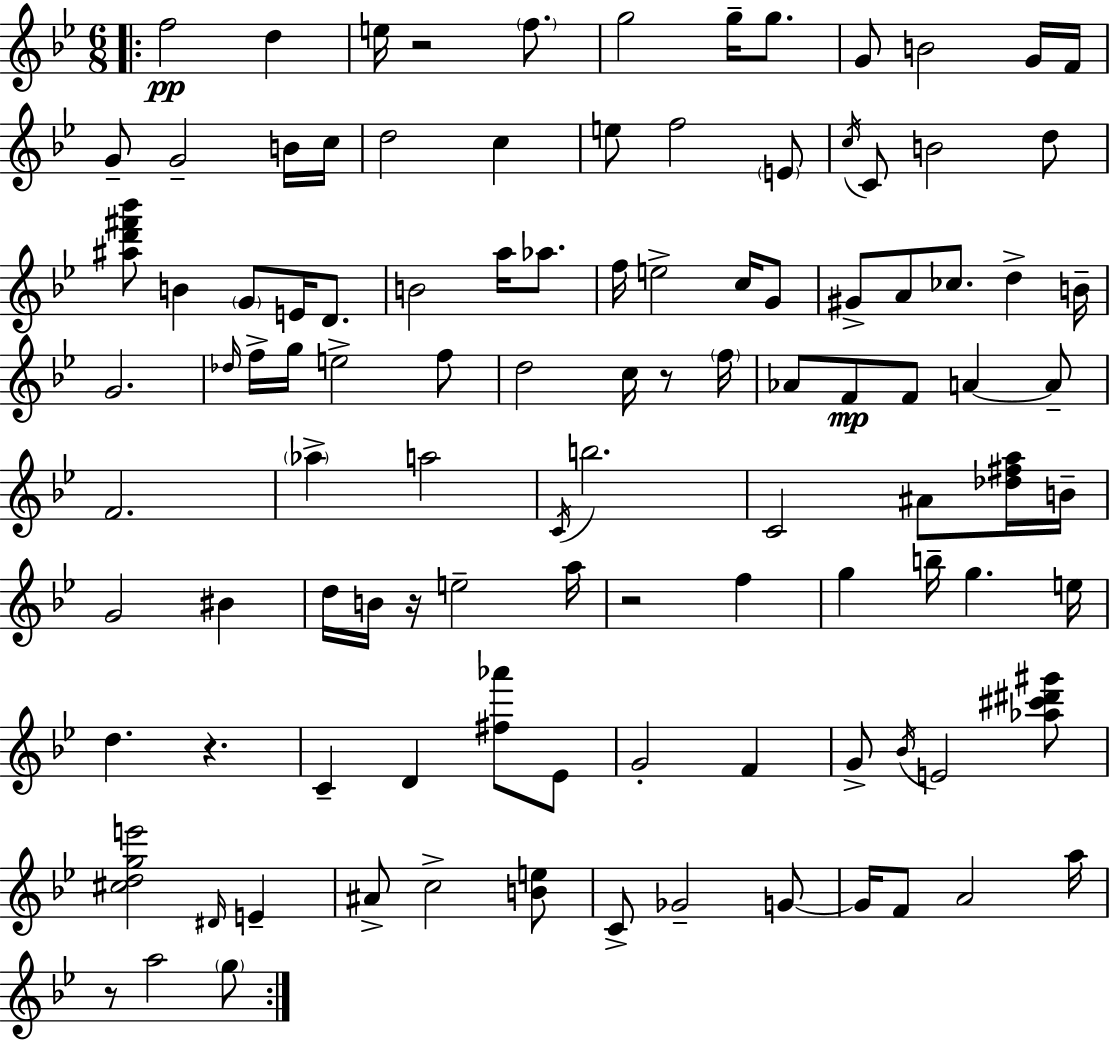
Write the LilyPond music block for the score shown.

{
  \clef treble
  \numericTimeSignature
  \time 6/8
  \key bes \major
  \repeat volta 2 { \bar ".|:" f''2\pp d''4 | e''16 r2 \parenthesize f''8. | g''2 g''16-- g''8. | g'8 b'2 g'16 f'16 | \break g'8-- g'2-- b'16 c''16 | d''2 c''4 | e''8 f''2 \parenthesize e'8 | \acciaccatura { c''16 } c'8 b'2 d''8 | \break <ais'' d''' fis''' bes'''>8 b'4 \parenthesize g'8 e'16 d'8. | b'2 a''16 aes''8. | f''16 e''2-> c''16 g'8 | gis'8-> a'8 ces''8. d''4-> b'16-- | \break g'2. | \grace { des''16 } f''16-> g''16 e''2-> f''8 | d''2 c''16 r8 \parenthesize f''16 | aes'8 f'8\mp f'8 a'4~ a'8-- | \break f'2. | \parenthesize aes''4-> a''2 | \acciaccatura { c'16 } b''2. | c'2 ais'8 <des'' fis'' a''>16 b'16-- | \break g'2 bis'4 | d''16 b'16 r16 e''2-- a''16 | r2 f''4 | g''4 b''16-- g''4. e''16 | \break d''4. r4. | c'4-- d'4 <fis'' aes'''>8 ees'8 | g'2-. f'4 | g'8-> \acciaccatura { bes'16 } e'2 <aes'' cis''' dis''' gis'''>8 | \break <cis'' d'' g'' e'''>2 \grace { dis'16 } e'4-- | ais'8-> c''2-> <b' e''>8 | c'8-> ges'2-- g'8~ | g'16 f'8 a'2 a''16 | \break r8 a''2 \parenthesize g''8 | }
}